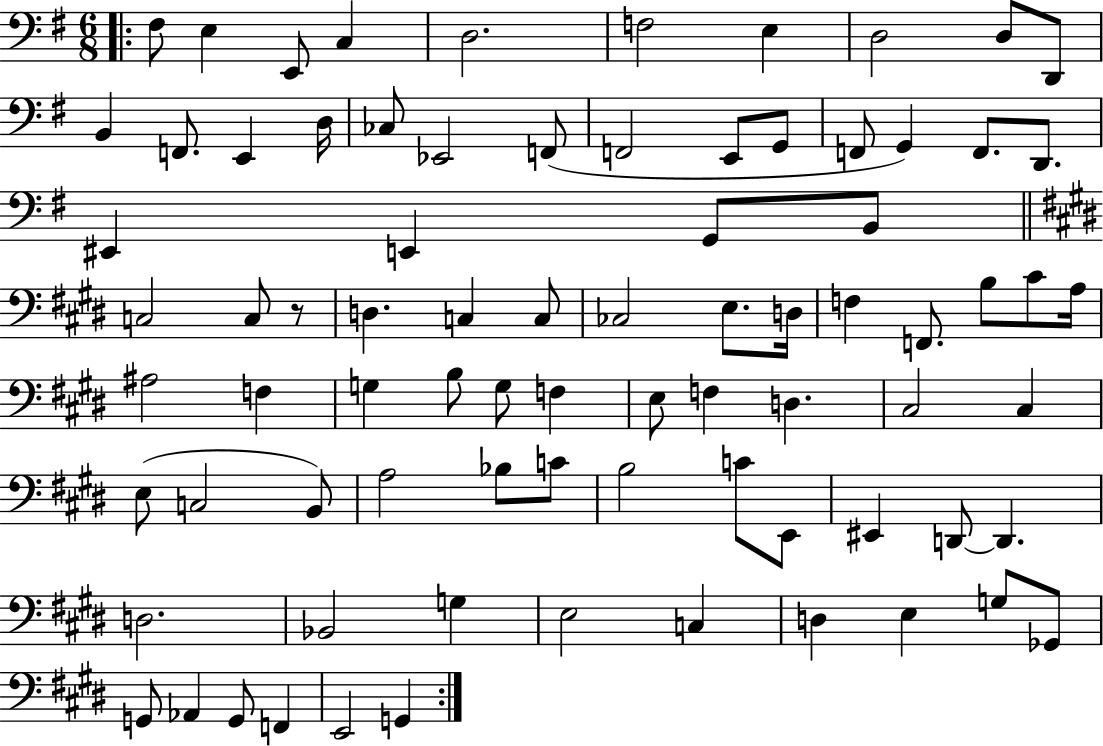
{
  \clef bass
  \numericTimeSignature
  \time 6/8
  \key g \major
  \repeat volta 2 { \bar ".|:" fis8 e4 e,8 c4 | d2. | f2 e4 | d2 d8 d,8 | \break b,4 f,8. e,4 d16 | ces8 ees,2 f,8( | f,2 e,8 g,8 | f,8 g,4) f,8. d,8. | \break eis,4 e,4 g,8 b,8 | \bar "||" \break \key e \major c2 c8 r8 | d4. c4 c8 | ces2 e8. d16 | f4 f,8. b8 cis'8 a16 | \break ais2 f4 | g4 b8 g8 f4 | e8 f4 d4. | cis2 cis4 | \break e8( c2 b,8) | a2 bes8 c'8 | b2 c'8 e,8 | eis,4 d,8~ d,4. | \break d2. | bes,2 g4 | e2 c4 | d4 e4 g8 ges,8 | \break g,8 aes,4 g,8 f,4 | e,2 g,4 | }
}